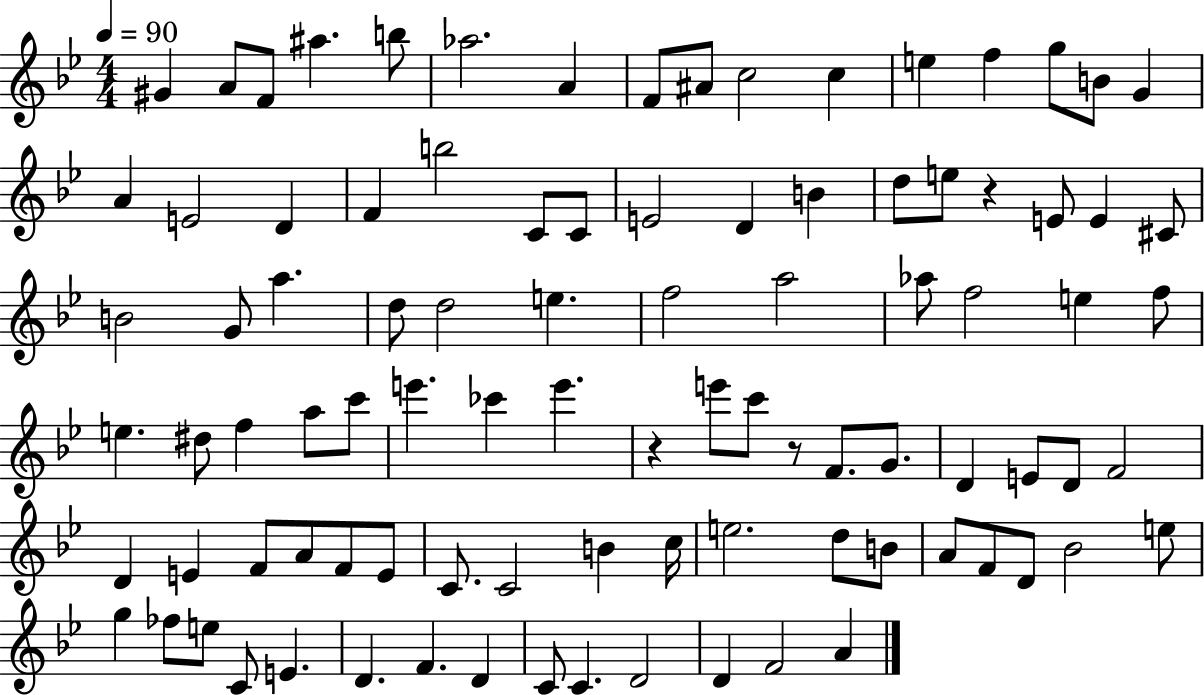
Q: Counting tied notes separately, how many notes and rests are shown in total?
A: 94